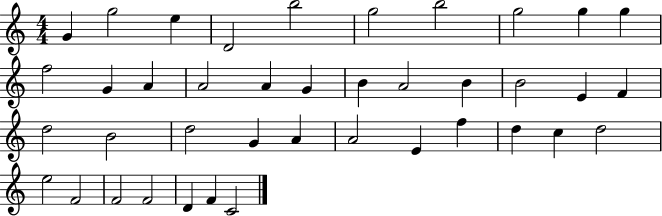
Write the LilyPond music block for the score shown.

{
  \clef treble
  \numericTimeSignature
  \time 4/4
  \key c \major
  g'4 g''2 e''4 | d'2 b''2 | g''2 b''2 | g''2 g''4 g''4 | \break f''2 g'4 a'4 | a'2 a'4 g'4 | b'4 a'2 b'4 | b'2 e'4 f'4 | \break d''2 b'2 | d''2 g'4 a'4 | a'2 e'4 f''4 | d''4 c''4 d''2 | \break e''2 f'2 | f'2 f'2 | d'4 f'4 c'2 | \bar "|."
}